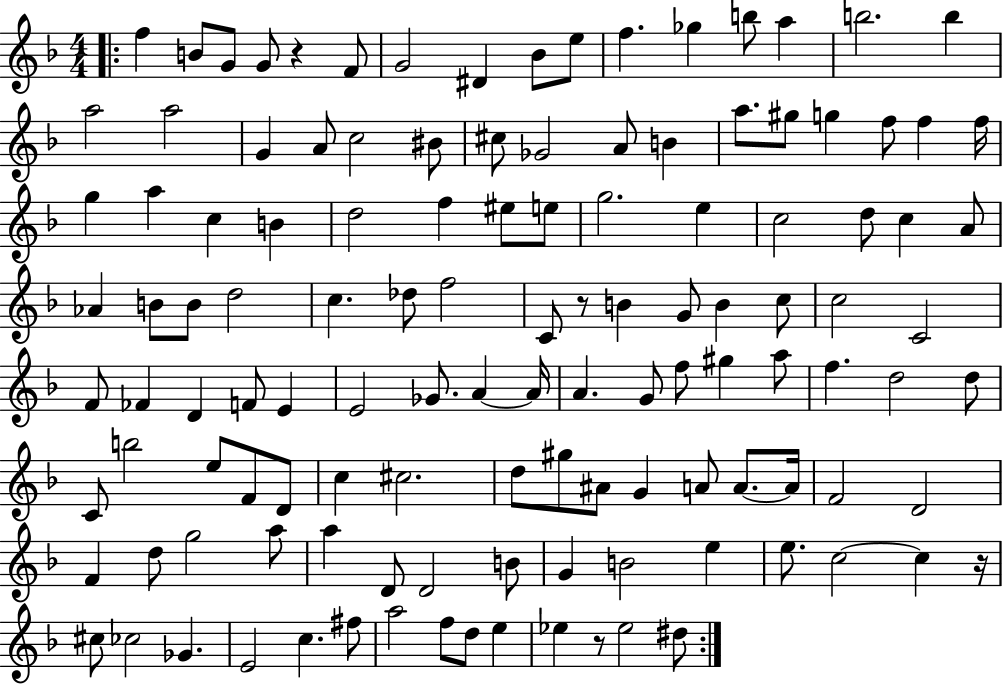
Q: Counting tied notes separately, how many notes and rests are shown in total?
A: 123